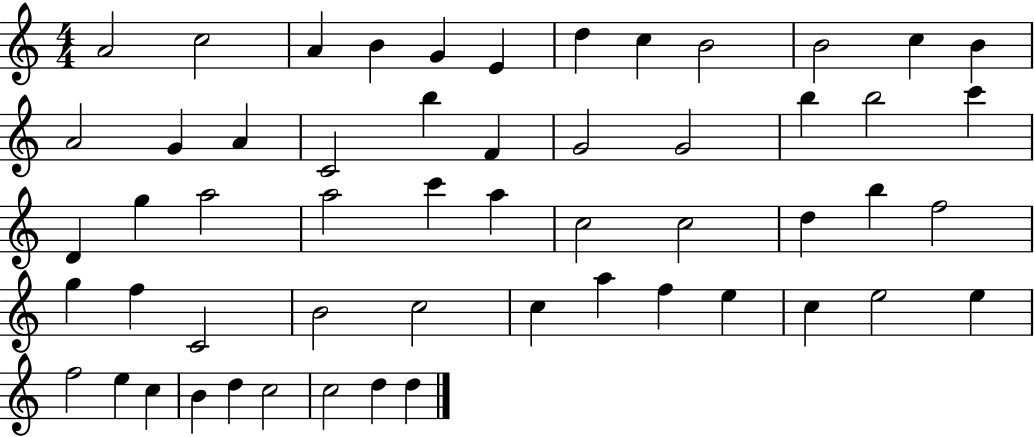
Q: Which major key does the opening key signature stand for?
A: C major